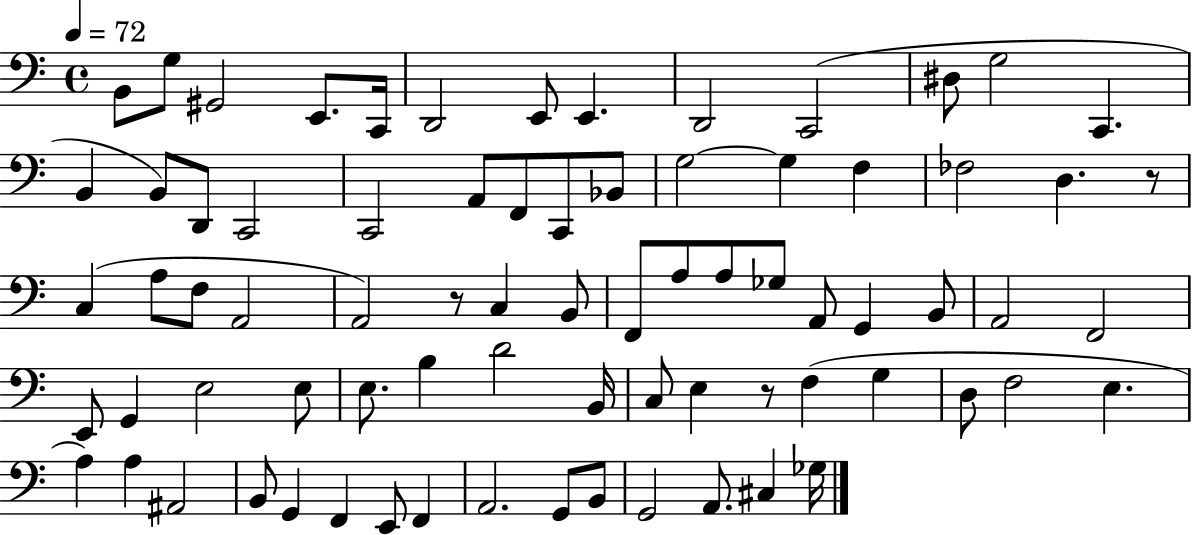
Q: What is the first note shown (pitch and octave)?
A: B2